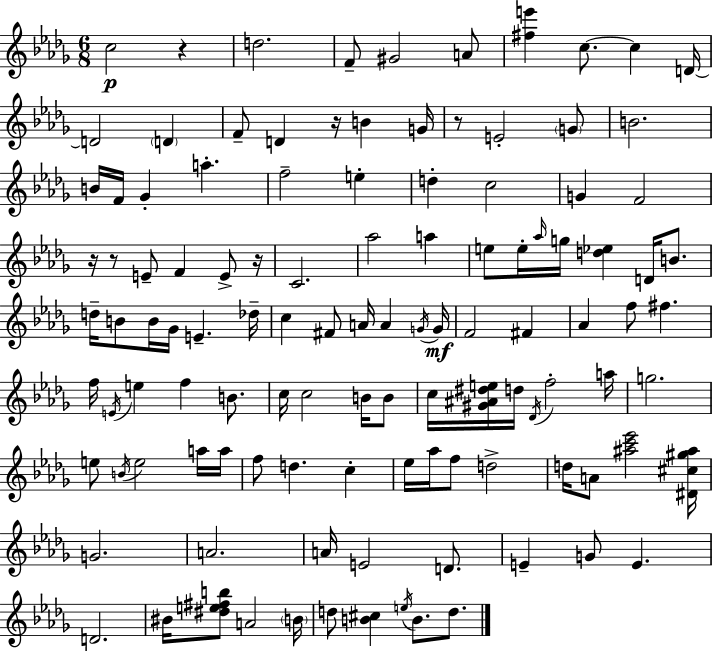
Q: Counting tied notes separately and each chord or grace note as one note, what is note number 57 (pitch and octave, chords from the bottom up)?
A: F5